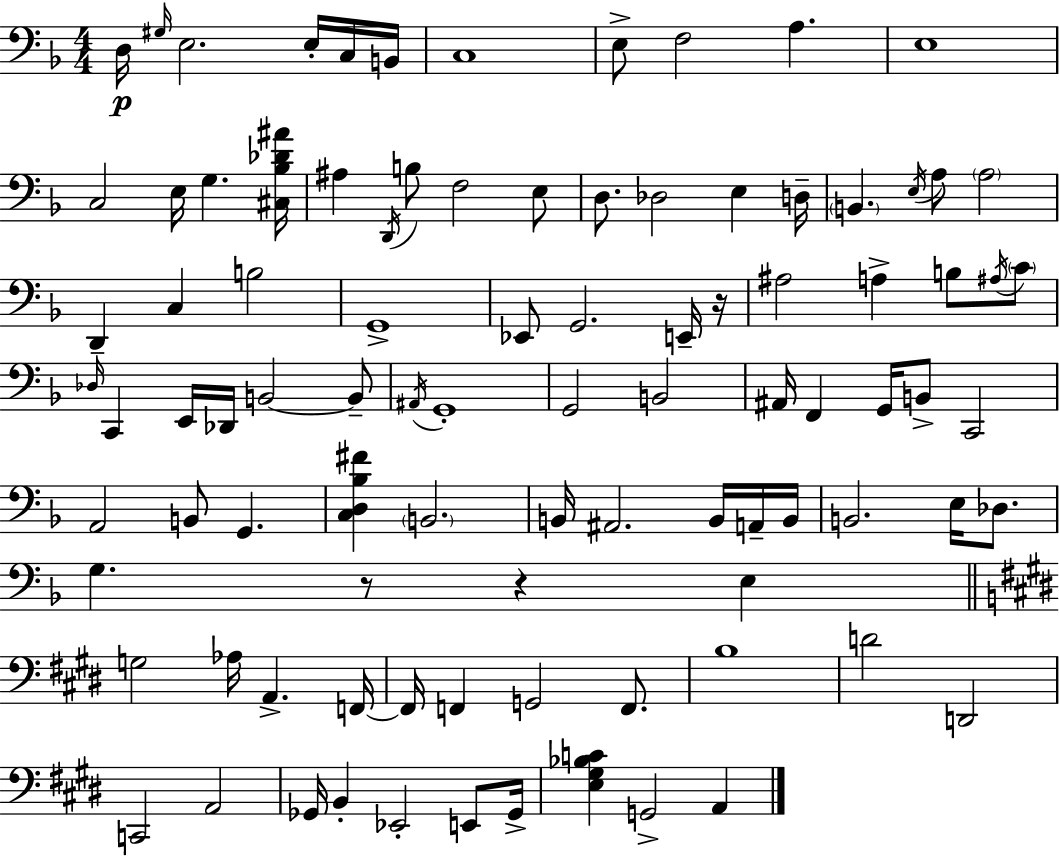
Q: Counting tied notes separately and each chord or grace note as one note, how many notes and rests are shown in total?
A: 94